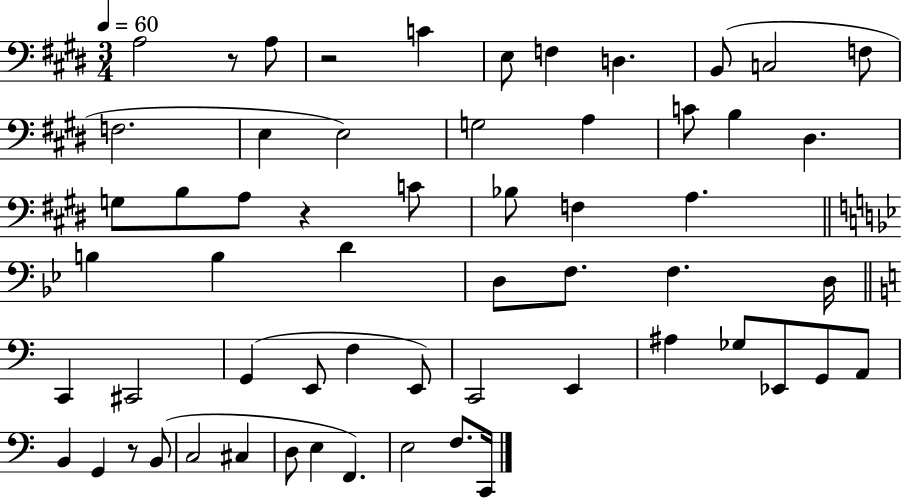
{
  \clef bass
  \numericTimeSignature
  \time 3/4
  \key e \major
  \tempo 4 = 60
  a2 r8 a8 | r2 c'4 | e8 f4 d4. | b,8( c2 f8 | \break f2. | e4 e2) | g2 a4 | c'8 b4 dis4. | \break g8 b8 a8 r4 c'8 | bes8 f4 a4. | \bar "||" \break \key bes \major b4 b4 d'4 | d8 f8. f4. d16 | \bar "||" \break \key c \major c,4 cis,2 | g,4( e,8 f4 e,8) | c,2 e,4 | ais4 ges8 ees,8 g,8 a,8 | \break b,4 g,4 r8 b,8( | c2 cis4 | d8 e4 f,4.) | e2 f8. c,16 | \break \bar "|."
}